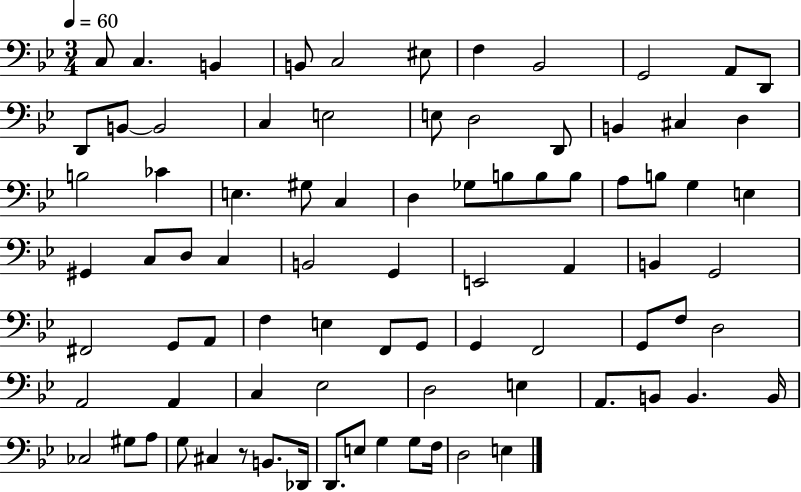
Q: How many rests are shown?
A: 1